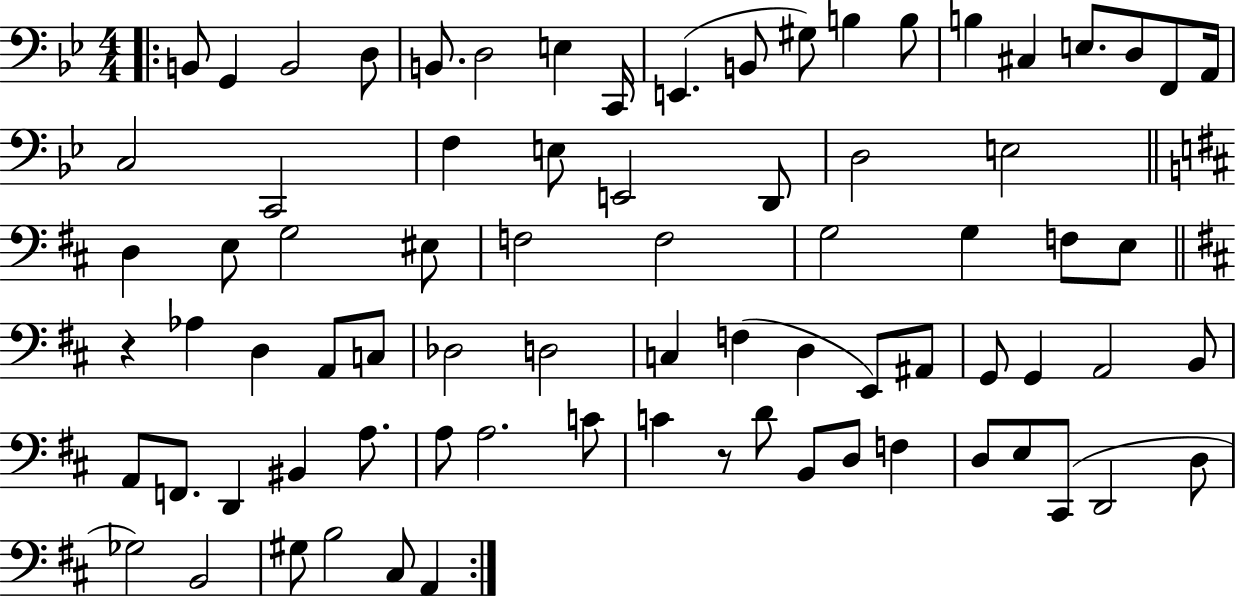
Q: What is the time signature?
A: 4/4